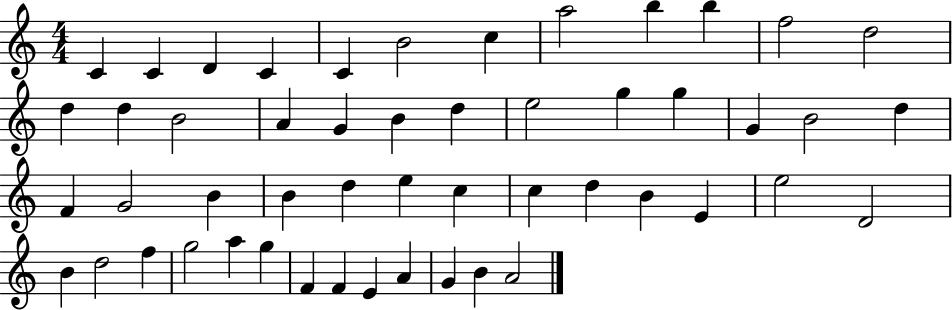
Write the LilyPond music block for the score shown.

{
  \clef treble
  \numericTimeSignature
  \time 4/4
  \key c \major
  c'4 c'4 d'4 c'4 | c'4 b'2 c''4 | a''2 b''4 b''4 | f''2 d''2 | \break d''4 d''4 b'2 | a'4 g'4 b'4 d''4 | e''2 g''4 g''4 | g'4 b'2 d''4 | \break f'4 g'2 b'4 | b'4 d''4 e''4 c''4 | c''4 d''4 b'4 e'4 | e''2 d'2 | \break b'4 d''2 f''4 | g''2 a''4 g''4 | f'4 f'4 e'4 a'4 | g'4 b'4 a'2 | \break \bar "|."
}